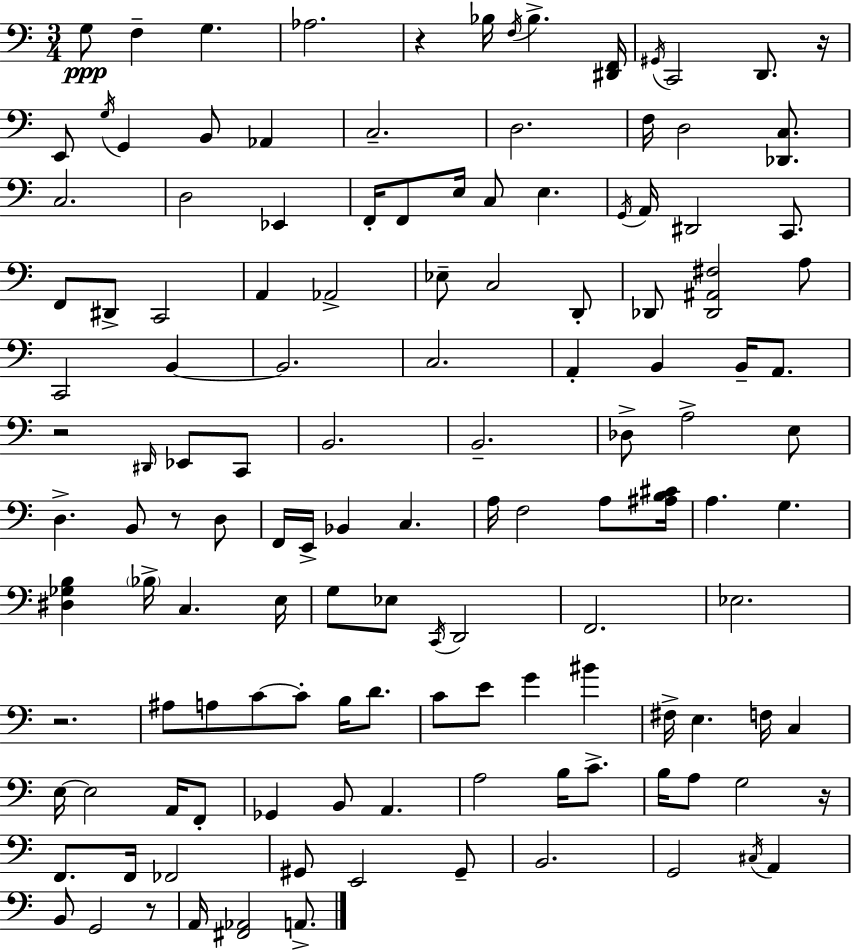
G3/e F3/q G3/q. Ab3/h. R/q Bb3/s {F3/s} Bb3/q. [D#2,F2]/s {G#2/s} C2/h D2/e. R/s E2/e {G3/s} G2/q B2/e Ab2/q C3/h. D3/h. F3/s D3/h [Db2,C3]/e. C3/h. D3/h Eb2/q F2/s F2/e E3/s C3/e E3/q. {G2/s} A2/s D#2/h C2/e. F2/e D#2/e C2/h A2/q Ab2/h Eb3/e C3/h D2/e Db2/e [Db2,A#2,F#3]/h A3/e C2/h B2/q B2/h. C3/h. A2/q B2/q B2/s A2/e. R/h {D#2/s} Eb2/e C2/e B2/h. B2/h. Db3/e A3/h E3/e D3/q. B2/e R/e D3/e F2/s E2/s Bb2/q C3/q. A3/s F3/h A3/e [A#3,B3,C#4]/s A3/q. G3/q. [D#3,Gb3,B3]/q Bb3/s C3/q. E3/s G3/e Eb3/e {C2/s} D2/h F2/h. Eb3/h. R/h. A#3/e A3/e C4/e C4/e B3/s D4/e. C4/e E4/e G4/q B#4/q F#3/s E3/q. F3/s C3/q E3/s E3/h A2/s F2/e Gb2/q B2/e A2/q. A3/h B3/s C4/e. B3/s A3/e G3/h R/s F2/e. F2/s Fb2/h G#2/e E2/h G#2/e B2/h. G2/h {C#3/s} A2/q B2/e G2/h R/e A2/s [F#2,Ab2]/h A2/e.